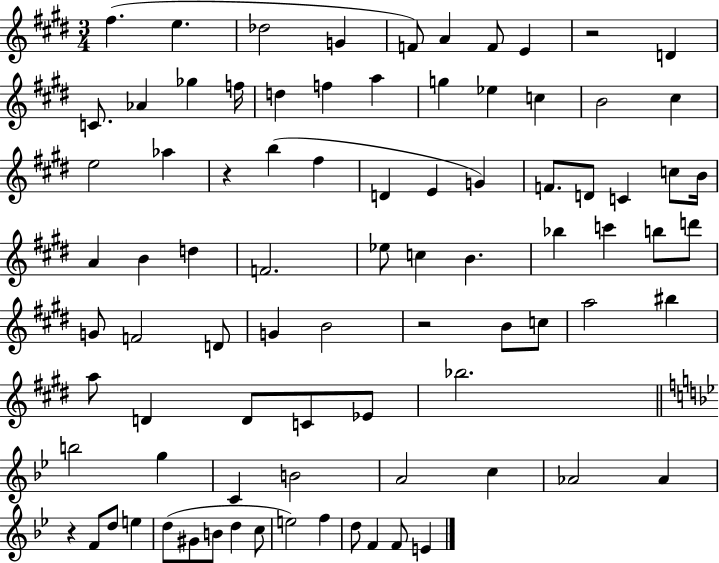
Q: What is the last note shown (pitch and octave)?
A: E4